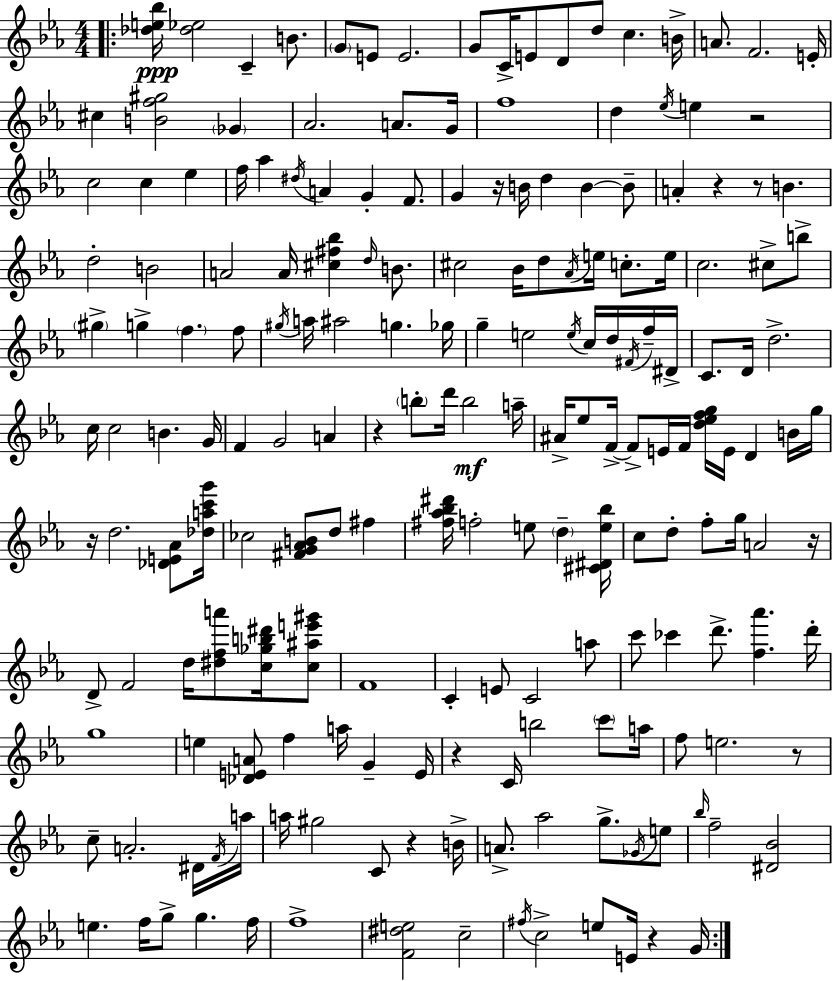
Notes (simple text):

[Db5,E5,Bb5]/s [Db5,Eb5]/h C4/q B4/e. G4/e E4/e E4/h. G4/e C4/s E4/e D4/e D5/e C5/q. B4/s A4/e. F4/h. E4/s C#5/q [B4,F5,G#5]/h Gb4/q Ab4/h. A4/e. G4/s F5/w D5/q {Eb5/s} E5/q R/h C5/h C5/q Eb5/q F5/s Ab5/q {D#5/s} A4/q G4/q F4/e. G4/q R/s B4/s D5/q B4/q B4/e A4/q R/q R/e B4/q. D5/h B4/h A4/h A4/s [C#5,F#5,Bb5]/q {D5/s} B4/e. C#5/h Bb4/s D5/e {Ab4/s} E5/s C5/e. E5/s C5/h. C#5/e B5/e G#5/q G5/q F5/q. F5/e {G#5/s} A5/s A#5/h G5/q. Gb5/s G5/q E5/h {E5/s} C5/s D5/s {F#4/s} F5/s D#4/s C4/e. D4/s D5/h. C5/s C5/h B4/q. G4/s F4/q G4/h A4/q R/q B5/e D6/s B5/h A5/s A#4/s Eb5/e F4/s F4/e E4/s F4/s [D5,Eb5,F5,G5]/s E4/s D4/q B4/s G5/s R/s D5/h. [Db4,E4,Ab4]/e [Db5,A5,C6,G6]/s Cb5/h [F#4,G4,Ab4,B4]/e D5/e F#5/q [F#5,Ab5,Bb5,D#6]/s F5/h E5/e D5/q [C#4,D#4,E5,Bb5]/s C5/e D5/e F5/e G5/s A4/h R/s D4/e F4/h D5/s [D#5,F5,A6]/e [C5,Gb5,B5,D#6]/s [C5,A#5,E6,G#6]/e F4/w C4/q E4/e C4/h A5/e C6/e Cb6/q D6/e. [F5,Ab6]/q. D6/s G5/w E5/q [Db4,E4,A4]/e F5/q A5/s G4/q E4/s R/q C4/s B5/h C6/e A5/s F5/e E5/h. R/e C5/e A4/h. D#4/s {F4/s} A5/s A5/s G#5/h C4/e R/q B4/s A4/e. Ab5/h G5/e. {Gb4/s} E5/e {Bb5/s} F5/h [D#4,Bb4]/h E5/q. F5/s G5/e G5/q. F5/s F5/w [F4,D#5,E5]/h C5/h {F#5/s} C5/h E5/e E4/s R/q G4/s